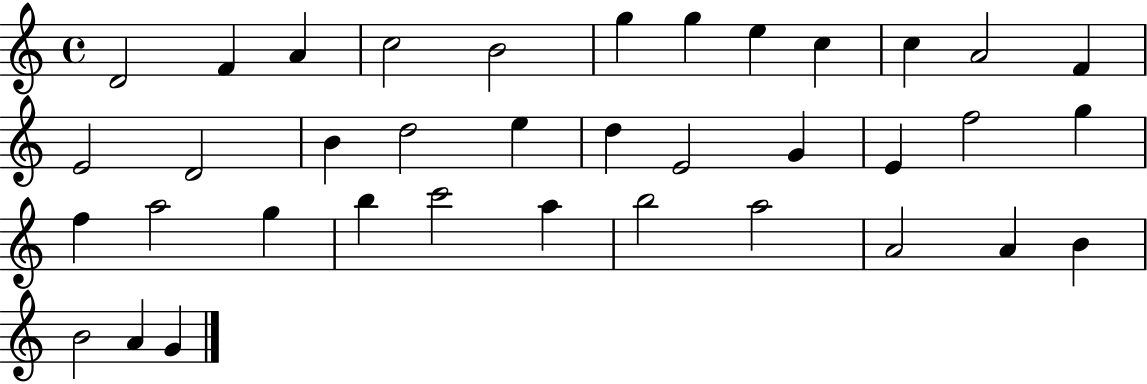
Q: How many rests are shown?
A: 0